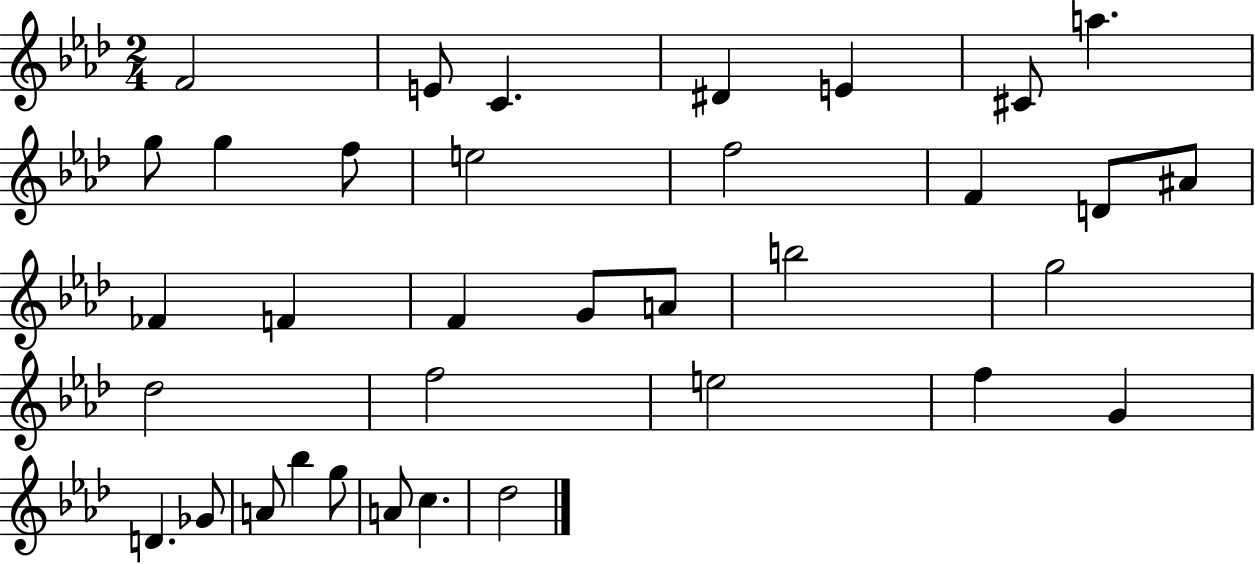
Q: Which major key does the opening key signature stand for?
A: Ab major